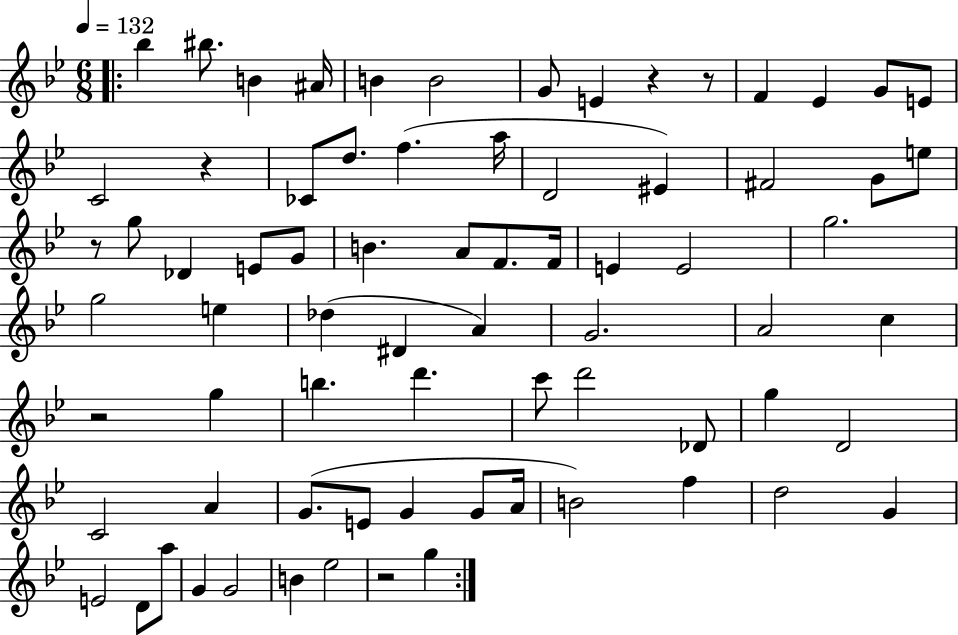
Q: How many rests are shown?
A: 6